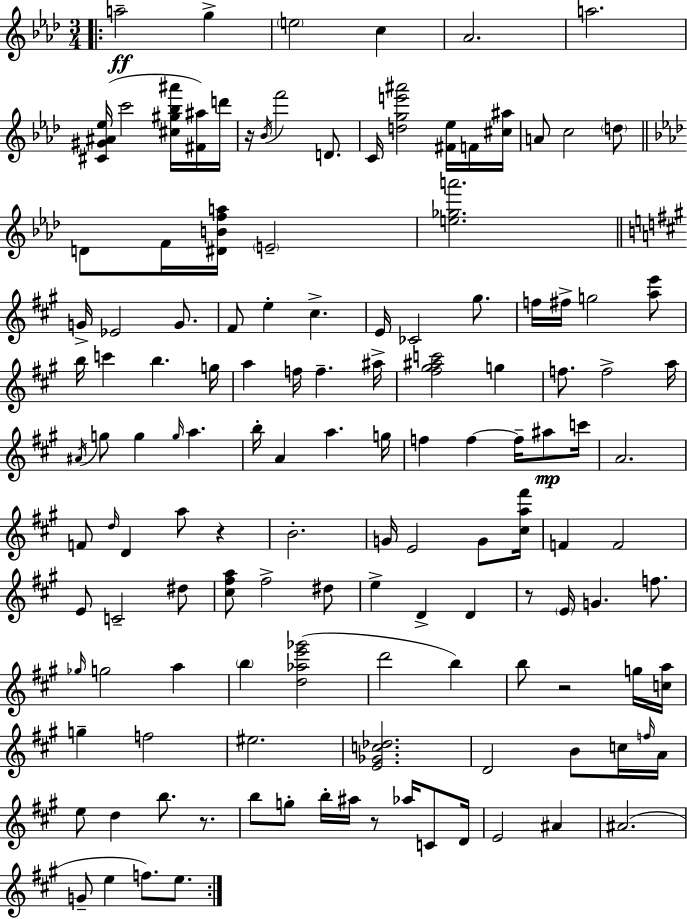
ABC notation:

X:1
T:
M:3/4
L:1/8
K:Fm
|: !ff!!tenuto!=a4 !accent!g2 | =e4 c2 | A6 | =a6 |
([^C^G^Ae]/2 =c'4 [^c^gb^a']/2 [^F^a]/2) =d'/2 | z/2 {/B/2} f'4 =D3/2 | C/2 [=dg=e'^a']4 [^F_e]/2 =F/2 [^c^a]/2 | =A c4 =d ||
K:Fm
=D F/2 [^D=Bf=a]/2 !tenuto!=E4 | [=e_g=a']6 ||
K:A
!accent!=G/2 _E4 =G3/2 | F .e2 !accent!c3 | E/2 _C4 g3/2 | =f/2 !accent!^f/2 =g4 [ae'] |
b/2 =c'2 b3 =g/2 | a2 =f/2 !tenuto!=f3 !accent!^a/2 | [fg^a=c']4 =g2 | =f3/2 !accent!=f4 a/2 |
{/^A/2} =g =g2 {=g/2} =a3 | .b/2 A2 a3 =g/2 | =f2 =f2- !tenuto!=f/2 !mp!^a =c'/2 | A6 |
=F {d/2} D2 a z2 | .B6 | =G/2 E4 =G [caf']/2 | =F2 =F4 |
E !tenuto!=C4 ^d | [cfa] !accent!f4 ^d | !accent!e2 !accent!D2 D2 | z E/2 =G3 =f3/2 |
{_g/2} =g4 a2 | b2 ([d_ae'_g']4 | d'4 b2) | b z4 =g/2 [=ca]/2 |
!tenuto!=g2 =f4 | ^e6 | [E_G=c_d]6 | D4 B =c/2 {=f/2} A/2 |
e d2 b3/2 z3/2 | b .=g .b/2 ^a/2 z _a/2 =C D/2 | E4 ^A2 | (^A6 |
!tenuto!=G e2 =f3/2) e3/2 :|